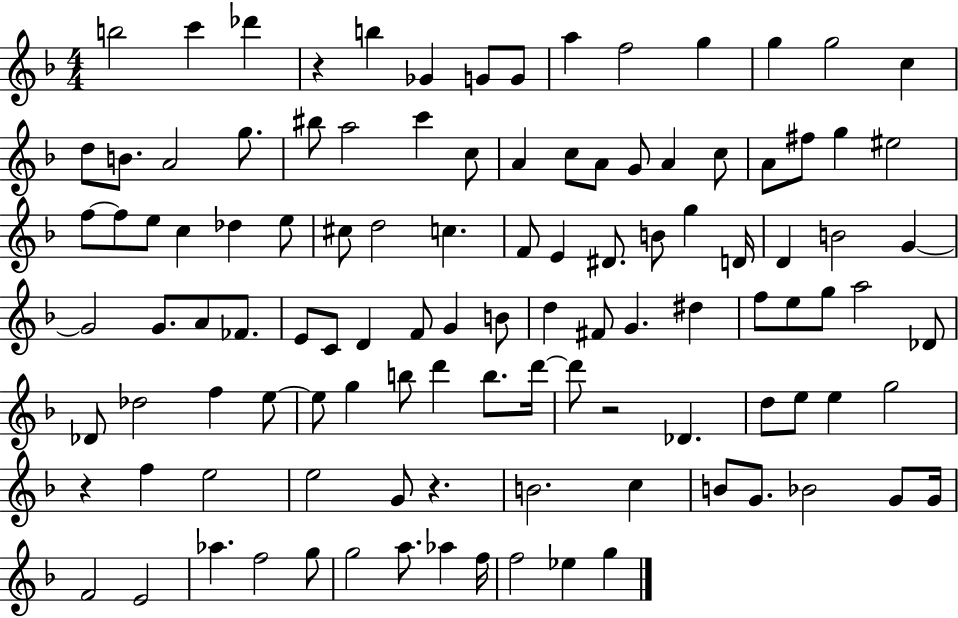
B5/h C6/q Db6/q R/q B5/q Gb4/q G4/e G4/e A5/q F5/h G5/q G5/q G5/h C5/q D5/e B4/e. A4/h G5/e. B#5/e A5/h C6/q C5/e A4/q C5/e A4/e G4/e A4/q C5/e A4/e F#5/e G5/q E#5/h F5/e F5/e E5/e C5/q Db5/q E5/e C#5/e D5/h C5/q. F4/e E4/q D#4/e. B4/e G5/q D4/s D4/q B4/h G4/q G4/h G4/e. A4/e Fb4/e. E4/e C4/e D4/q F4/e G4/q B4/e D5/q F#4/e G4/q. D#5/q F5/e E5/e G5/e A5/h Db4/e Db4/e Db5/h F5/q E5/e E5/e G5/q B5/e D6/q B5/e. D6/s D6/e R/h Db4/q. D5/e E5/e E5/q G5/h R/q F5/q E5/h E5/h G4/e R/q. B4/h. C5/q B4/e G4/e. Bb4/h G4/e G4/s F4/h E4/h Ab5/q. F5/h G5/e G5/h A5/e. Ab5/q F5/s F5/h Eb5/q G5/q